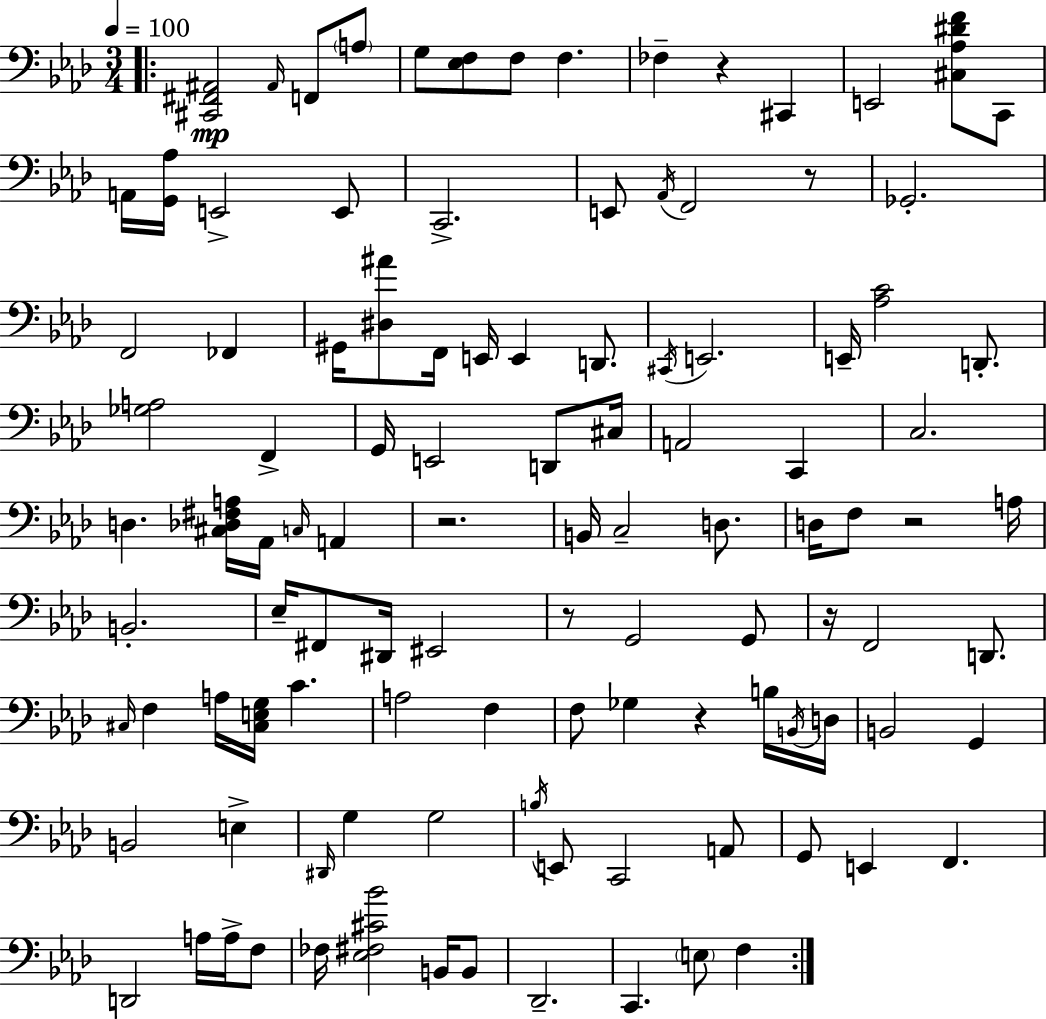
{
  \clef bass
  \numericTimeSignature
  \time 3/4
  \key aes \major
  \tempo 4 = 100
  \repeat volta 2 { \bar ".|:" <cis, fis, ais,>2\mp \grace { ais,16 } f,8 \parenthesize a8 | g8 <ees f>8 f8 f4. | fes4-- r4 cis,4 | e,2 <cis aes dis' f'>8 c,8 | \break a,16 <g, aes>16 e,2-> e,8 | c,2.-> | e,8 \acciaccatura { aes,16 } f,2 r8 | ges,2.-. | \break f,2 fes,4 | gis,16 <dis ais'>8 f,16 e,16 e,4 d,8. | \acciaccatura { cis,16 } e,2. | e,16-- <aes c'>2 d,8.-. | \break <ges a>2 f,4-> | g,16 e,2 d,8 cis16 | a,2 c,4 | c2. | \break d4. <cis des fis a>16 aes,16 \grace { c16 } a,4 | r2. | b,16 c2-- d8. | d16 f8 r2 a16 | \break b,2.-. | ees16-- fis,8 dis,16 eis,2 | r8 g,2 g,8 | r16 f,2 d,8. | \break \grace { cis16 } f4 a16 <cis e g>16 c'4. | a2 f4 | f8 ges4 r4 b16 \acciaccatura { b,16 } d16 | b,2 g,4 | \break b,2 e4-> | \grace { dis,16 } g4 g2 | \acciaccatura { b16 } e,8 c,2 a,8 | g,8 e,4 f,4. | \break d,2 a16 a16-> f8 | fes16 <ees fis cis' bes'>2 b,16 b,8 | des,2.-- | c,4. \parenthesize e8 f4 | \break }
}